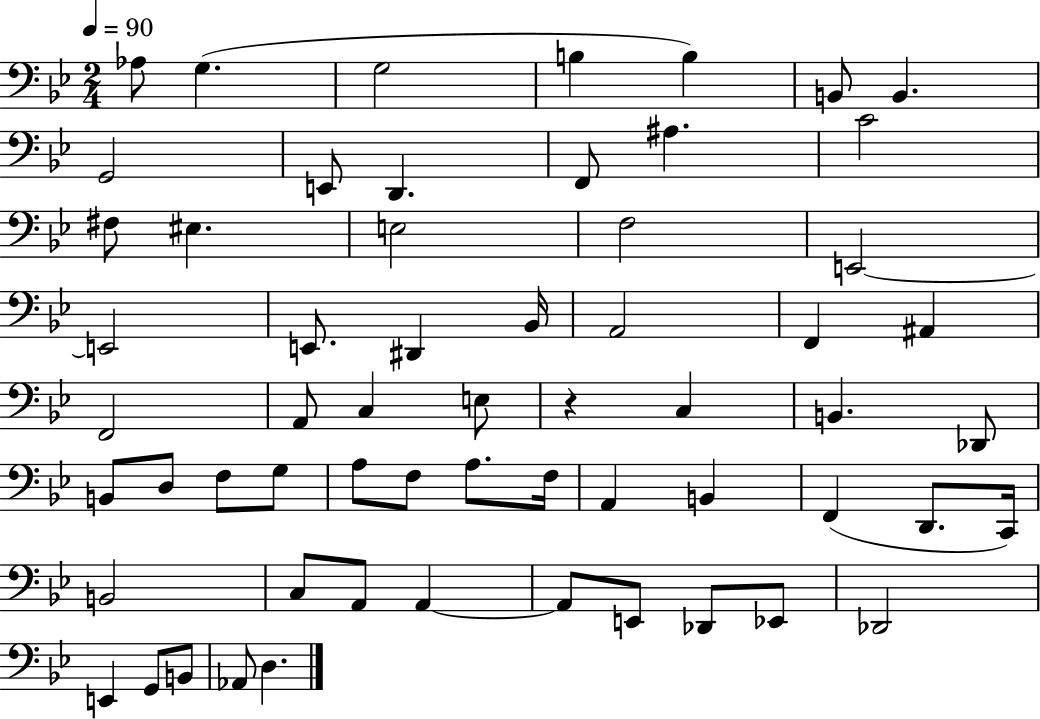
Ab3/e G3/q. G3/h B3/q B3/q B2/e B2/q. G2/h E2/e D2/q. F2/e A#3/q. C4/h F#3/e E#3/q. E3/h F3/h E2/h E2/h E2/e. D#2/q Bb2/s A2/h F2/q A#2/q F2/h A2/e C3/q E3/e R/q C3/q B2/q. Db2/e B2/e D3/e F3/e G3/e A3/e F3/e A3/e. F3/s A2/q B2/q F2/q D2/e. C2/s B2/h C3/e A2/e A2/q A2/e E2/e Db2/e Eb2/e Db2/h E2/q G2/e B2/e Ab2/e D3/q.